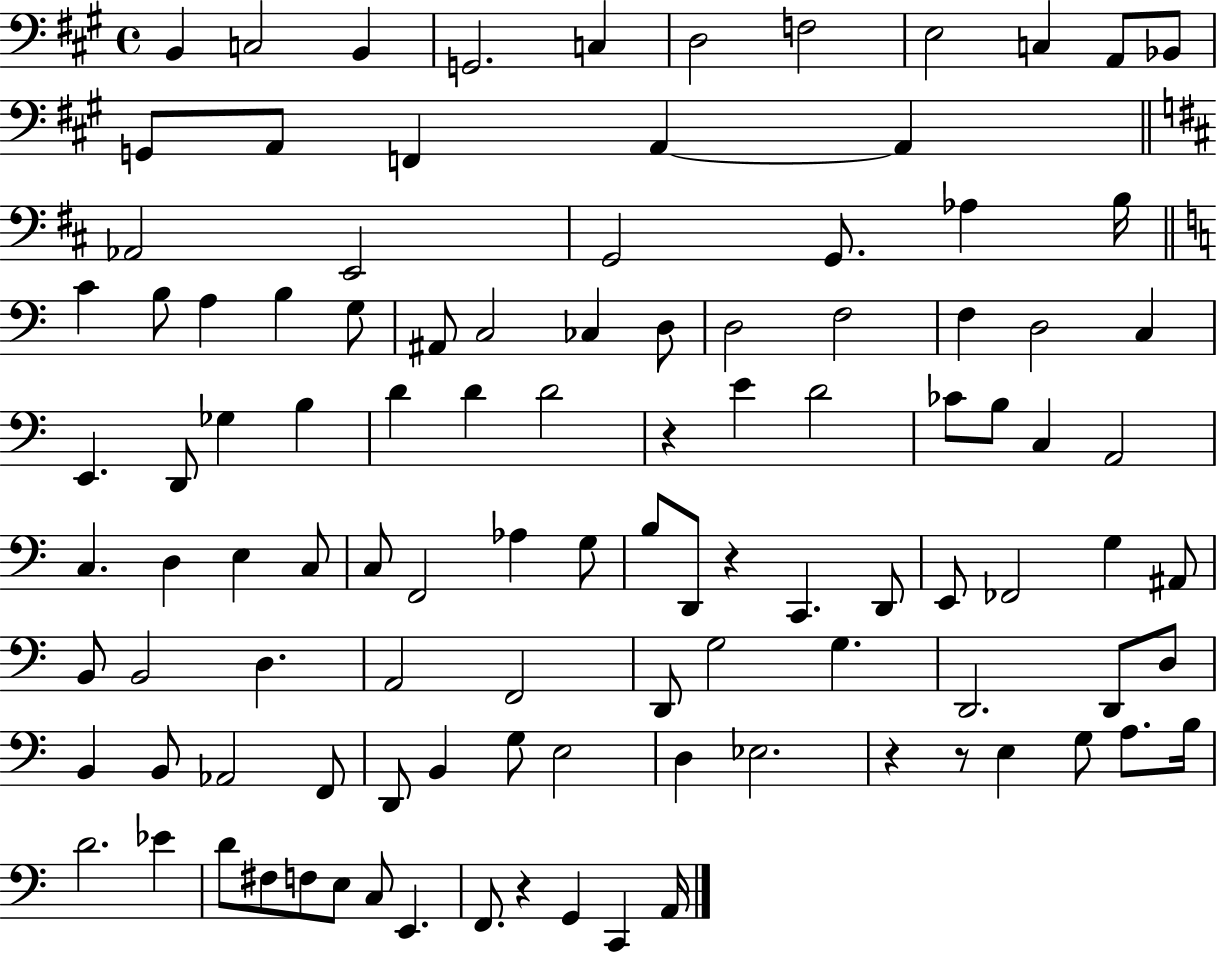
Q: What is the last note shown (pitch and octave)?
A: A2